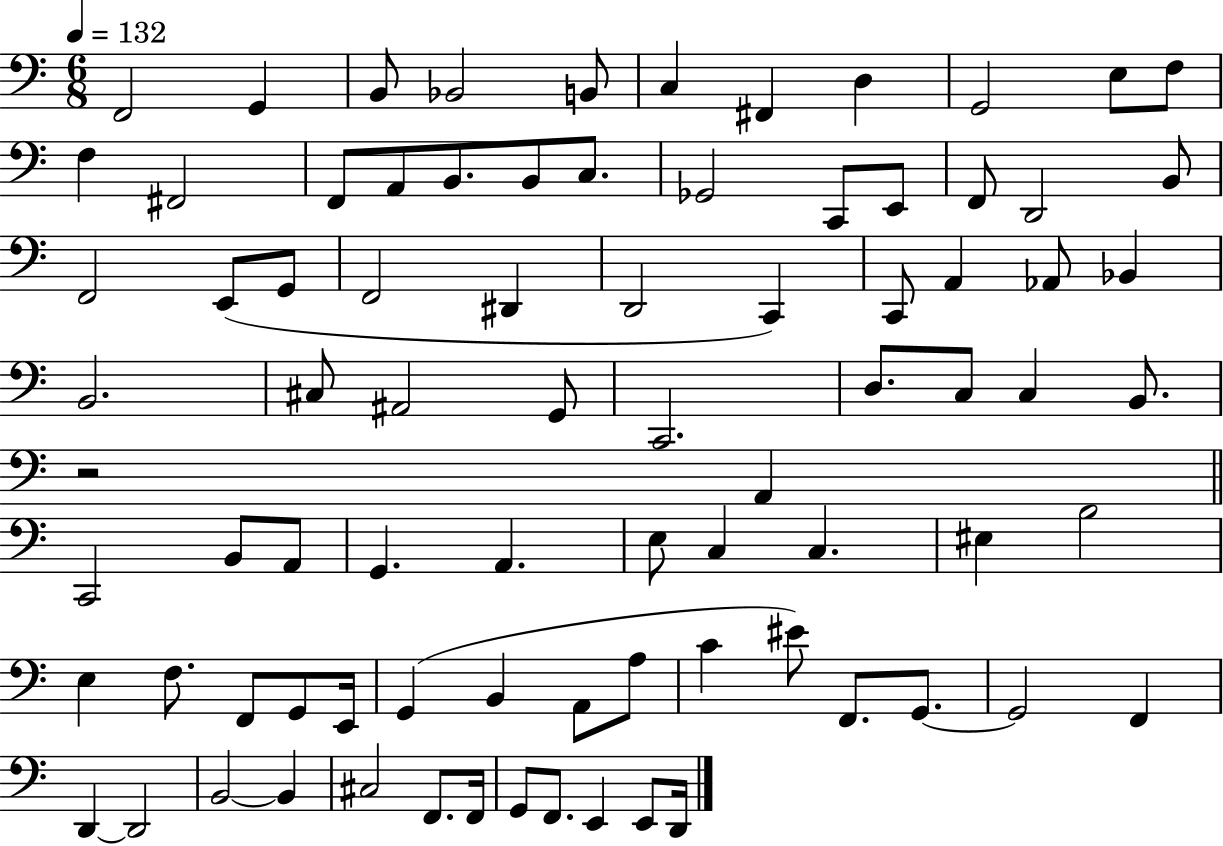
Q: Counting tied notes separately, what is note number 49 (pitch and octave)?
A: G2